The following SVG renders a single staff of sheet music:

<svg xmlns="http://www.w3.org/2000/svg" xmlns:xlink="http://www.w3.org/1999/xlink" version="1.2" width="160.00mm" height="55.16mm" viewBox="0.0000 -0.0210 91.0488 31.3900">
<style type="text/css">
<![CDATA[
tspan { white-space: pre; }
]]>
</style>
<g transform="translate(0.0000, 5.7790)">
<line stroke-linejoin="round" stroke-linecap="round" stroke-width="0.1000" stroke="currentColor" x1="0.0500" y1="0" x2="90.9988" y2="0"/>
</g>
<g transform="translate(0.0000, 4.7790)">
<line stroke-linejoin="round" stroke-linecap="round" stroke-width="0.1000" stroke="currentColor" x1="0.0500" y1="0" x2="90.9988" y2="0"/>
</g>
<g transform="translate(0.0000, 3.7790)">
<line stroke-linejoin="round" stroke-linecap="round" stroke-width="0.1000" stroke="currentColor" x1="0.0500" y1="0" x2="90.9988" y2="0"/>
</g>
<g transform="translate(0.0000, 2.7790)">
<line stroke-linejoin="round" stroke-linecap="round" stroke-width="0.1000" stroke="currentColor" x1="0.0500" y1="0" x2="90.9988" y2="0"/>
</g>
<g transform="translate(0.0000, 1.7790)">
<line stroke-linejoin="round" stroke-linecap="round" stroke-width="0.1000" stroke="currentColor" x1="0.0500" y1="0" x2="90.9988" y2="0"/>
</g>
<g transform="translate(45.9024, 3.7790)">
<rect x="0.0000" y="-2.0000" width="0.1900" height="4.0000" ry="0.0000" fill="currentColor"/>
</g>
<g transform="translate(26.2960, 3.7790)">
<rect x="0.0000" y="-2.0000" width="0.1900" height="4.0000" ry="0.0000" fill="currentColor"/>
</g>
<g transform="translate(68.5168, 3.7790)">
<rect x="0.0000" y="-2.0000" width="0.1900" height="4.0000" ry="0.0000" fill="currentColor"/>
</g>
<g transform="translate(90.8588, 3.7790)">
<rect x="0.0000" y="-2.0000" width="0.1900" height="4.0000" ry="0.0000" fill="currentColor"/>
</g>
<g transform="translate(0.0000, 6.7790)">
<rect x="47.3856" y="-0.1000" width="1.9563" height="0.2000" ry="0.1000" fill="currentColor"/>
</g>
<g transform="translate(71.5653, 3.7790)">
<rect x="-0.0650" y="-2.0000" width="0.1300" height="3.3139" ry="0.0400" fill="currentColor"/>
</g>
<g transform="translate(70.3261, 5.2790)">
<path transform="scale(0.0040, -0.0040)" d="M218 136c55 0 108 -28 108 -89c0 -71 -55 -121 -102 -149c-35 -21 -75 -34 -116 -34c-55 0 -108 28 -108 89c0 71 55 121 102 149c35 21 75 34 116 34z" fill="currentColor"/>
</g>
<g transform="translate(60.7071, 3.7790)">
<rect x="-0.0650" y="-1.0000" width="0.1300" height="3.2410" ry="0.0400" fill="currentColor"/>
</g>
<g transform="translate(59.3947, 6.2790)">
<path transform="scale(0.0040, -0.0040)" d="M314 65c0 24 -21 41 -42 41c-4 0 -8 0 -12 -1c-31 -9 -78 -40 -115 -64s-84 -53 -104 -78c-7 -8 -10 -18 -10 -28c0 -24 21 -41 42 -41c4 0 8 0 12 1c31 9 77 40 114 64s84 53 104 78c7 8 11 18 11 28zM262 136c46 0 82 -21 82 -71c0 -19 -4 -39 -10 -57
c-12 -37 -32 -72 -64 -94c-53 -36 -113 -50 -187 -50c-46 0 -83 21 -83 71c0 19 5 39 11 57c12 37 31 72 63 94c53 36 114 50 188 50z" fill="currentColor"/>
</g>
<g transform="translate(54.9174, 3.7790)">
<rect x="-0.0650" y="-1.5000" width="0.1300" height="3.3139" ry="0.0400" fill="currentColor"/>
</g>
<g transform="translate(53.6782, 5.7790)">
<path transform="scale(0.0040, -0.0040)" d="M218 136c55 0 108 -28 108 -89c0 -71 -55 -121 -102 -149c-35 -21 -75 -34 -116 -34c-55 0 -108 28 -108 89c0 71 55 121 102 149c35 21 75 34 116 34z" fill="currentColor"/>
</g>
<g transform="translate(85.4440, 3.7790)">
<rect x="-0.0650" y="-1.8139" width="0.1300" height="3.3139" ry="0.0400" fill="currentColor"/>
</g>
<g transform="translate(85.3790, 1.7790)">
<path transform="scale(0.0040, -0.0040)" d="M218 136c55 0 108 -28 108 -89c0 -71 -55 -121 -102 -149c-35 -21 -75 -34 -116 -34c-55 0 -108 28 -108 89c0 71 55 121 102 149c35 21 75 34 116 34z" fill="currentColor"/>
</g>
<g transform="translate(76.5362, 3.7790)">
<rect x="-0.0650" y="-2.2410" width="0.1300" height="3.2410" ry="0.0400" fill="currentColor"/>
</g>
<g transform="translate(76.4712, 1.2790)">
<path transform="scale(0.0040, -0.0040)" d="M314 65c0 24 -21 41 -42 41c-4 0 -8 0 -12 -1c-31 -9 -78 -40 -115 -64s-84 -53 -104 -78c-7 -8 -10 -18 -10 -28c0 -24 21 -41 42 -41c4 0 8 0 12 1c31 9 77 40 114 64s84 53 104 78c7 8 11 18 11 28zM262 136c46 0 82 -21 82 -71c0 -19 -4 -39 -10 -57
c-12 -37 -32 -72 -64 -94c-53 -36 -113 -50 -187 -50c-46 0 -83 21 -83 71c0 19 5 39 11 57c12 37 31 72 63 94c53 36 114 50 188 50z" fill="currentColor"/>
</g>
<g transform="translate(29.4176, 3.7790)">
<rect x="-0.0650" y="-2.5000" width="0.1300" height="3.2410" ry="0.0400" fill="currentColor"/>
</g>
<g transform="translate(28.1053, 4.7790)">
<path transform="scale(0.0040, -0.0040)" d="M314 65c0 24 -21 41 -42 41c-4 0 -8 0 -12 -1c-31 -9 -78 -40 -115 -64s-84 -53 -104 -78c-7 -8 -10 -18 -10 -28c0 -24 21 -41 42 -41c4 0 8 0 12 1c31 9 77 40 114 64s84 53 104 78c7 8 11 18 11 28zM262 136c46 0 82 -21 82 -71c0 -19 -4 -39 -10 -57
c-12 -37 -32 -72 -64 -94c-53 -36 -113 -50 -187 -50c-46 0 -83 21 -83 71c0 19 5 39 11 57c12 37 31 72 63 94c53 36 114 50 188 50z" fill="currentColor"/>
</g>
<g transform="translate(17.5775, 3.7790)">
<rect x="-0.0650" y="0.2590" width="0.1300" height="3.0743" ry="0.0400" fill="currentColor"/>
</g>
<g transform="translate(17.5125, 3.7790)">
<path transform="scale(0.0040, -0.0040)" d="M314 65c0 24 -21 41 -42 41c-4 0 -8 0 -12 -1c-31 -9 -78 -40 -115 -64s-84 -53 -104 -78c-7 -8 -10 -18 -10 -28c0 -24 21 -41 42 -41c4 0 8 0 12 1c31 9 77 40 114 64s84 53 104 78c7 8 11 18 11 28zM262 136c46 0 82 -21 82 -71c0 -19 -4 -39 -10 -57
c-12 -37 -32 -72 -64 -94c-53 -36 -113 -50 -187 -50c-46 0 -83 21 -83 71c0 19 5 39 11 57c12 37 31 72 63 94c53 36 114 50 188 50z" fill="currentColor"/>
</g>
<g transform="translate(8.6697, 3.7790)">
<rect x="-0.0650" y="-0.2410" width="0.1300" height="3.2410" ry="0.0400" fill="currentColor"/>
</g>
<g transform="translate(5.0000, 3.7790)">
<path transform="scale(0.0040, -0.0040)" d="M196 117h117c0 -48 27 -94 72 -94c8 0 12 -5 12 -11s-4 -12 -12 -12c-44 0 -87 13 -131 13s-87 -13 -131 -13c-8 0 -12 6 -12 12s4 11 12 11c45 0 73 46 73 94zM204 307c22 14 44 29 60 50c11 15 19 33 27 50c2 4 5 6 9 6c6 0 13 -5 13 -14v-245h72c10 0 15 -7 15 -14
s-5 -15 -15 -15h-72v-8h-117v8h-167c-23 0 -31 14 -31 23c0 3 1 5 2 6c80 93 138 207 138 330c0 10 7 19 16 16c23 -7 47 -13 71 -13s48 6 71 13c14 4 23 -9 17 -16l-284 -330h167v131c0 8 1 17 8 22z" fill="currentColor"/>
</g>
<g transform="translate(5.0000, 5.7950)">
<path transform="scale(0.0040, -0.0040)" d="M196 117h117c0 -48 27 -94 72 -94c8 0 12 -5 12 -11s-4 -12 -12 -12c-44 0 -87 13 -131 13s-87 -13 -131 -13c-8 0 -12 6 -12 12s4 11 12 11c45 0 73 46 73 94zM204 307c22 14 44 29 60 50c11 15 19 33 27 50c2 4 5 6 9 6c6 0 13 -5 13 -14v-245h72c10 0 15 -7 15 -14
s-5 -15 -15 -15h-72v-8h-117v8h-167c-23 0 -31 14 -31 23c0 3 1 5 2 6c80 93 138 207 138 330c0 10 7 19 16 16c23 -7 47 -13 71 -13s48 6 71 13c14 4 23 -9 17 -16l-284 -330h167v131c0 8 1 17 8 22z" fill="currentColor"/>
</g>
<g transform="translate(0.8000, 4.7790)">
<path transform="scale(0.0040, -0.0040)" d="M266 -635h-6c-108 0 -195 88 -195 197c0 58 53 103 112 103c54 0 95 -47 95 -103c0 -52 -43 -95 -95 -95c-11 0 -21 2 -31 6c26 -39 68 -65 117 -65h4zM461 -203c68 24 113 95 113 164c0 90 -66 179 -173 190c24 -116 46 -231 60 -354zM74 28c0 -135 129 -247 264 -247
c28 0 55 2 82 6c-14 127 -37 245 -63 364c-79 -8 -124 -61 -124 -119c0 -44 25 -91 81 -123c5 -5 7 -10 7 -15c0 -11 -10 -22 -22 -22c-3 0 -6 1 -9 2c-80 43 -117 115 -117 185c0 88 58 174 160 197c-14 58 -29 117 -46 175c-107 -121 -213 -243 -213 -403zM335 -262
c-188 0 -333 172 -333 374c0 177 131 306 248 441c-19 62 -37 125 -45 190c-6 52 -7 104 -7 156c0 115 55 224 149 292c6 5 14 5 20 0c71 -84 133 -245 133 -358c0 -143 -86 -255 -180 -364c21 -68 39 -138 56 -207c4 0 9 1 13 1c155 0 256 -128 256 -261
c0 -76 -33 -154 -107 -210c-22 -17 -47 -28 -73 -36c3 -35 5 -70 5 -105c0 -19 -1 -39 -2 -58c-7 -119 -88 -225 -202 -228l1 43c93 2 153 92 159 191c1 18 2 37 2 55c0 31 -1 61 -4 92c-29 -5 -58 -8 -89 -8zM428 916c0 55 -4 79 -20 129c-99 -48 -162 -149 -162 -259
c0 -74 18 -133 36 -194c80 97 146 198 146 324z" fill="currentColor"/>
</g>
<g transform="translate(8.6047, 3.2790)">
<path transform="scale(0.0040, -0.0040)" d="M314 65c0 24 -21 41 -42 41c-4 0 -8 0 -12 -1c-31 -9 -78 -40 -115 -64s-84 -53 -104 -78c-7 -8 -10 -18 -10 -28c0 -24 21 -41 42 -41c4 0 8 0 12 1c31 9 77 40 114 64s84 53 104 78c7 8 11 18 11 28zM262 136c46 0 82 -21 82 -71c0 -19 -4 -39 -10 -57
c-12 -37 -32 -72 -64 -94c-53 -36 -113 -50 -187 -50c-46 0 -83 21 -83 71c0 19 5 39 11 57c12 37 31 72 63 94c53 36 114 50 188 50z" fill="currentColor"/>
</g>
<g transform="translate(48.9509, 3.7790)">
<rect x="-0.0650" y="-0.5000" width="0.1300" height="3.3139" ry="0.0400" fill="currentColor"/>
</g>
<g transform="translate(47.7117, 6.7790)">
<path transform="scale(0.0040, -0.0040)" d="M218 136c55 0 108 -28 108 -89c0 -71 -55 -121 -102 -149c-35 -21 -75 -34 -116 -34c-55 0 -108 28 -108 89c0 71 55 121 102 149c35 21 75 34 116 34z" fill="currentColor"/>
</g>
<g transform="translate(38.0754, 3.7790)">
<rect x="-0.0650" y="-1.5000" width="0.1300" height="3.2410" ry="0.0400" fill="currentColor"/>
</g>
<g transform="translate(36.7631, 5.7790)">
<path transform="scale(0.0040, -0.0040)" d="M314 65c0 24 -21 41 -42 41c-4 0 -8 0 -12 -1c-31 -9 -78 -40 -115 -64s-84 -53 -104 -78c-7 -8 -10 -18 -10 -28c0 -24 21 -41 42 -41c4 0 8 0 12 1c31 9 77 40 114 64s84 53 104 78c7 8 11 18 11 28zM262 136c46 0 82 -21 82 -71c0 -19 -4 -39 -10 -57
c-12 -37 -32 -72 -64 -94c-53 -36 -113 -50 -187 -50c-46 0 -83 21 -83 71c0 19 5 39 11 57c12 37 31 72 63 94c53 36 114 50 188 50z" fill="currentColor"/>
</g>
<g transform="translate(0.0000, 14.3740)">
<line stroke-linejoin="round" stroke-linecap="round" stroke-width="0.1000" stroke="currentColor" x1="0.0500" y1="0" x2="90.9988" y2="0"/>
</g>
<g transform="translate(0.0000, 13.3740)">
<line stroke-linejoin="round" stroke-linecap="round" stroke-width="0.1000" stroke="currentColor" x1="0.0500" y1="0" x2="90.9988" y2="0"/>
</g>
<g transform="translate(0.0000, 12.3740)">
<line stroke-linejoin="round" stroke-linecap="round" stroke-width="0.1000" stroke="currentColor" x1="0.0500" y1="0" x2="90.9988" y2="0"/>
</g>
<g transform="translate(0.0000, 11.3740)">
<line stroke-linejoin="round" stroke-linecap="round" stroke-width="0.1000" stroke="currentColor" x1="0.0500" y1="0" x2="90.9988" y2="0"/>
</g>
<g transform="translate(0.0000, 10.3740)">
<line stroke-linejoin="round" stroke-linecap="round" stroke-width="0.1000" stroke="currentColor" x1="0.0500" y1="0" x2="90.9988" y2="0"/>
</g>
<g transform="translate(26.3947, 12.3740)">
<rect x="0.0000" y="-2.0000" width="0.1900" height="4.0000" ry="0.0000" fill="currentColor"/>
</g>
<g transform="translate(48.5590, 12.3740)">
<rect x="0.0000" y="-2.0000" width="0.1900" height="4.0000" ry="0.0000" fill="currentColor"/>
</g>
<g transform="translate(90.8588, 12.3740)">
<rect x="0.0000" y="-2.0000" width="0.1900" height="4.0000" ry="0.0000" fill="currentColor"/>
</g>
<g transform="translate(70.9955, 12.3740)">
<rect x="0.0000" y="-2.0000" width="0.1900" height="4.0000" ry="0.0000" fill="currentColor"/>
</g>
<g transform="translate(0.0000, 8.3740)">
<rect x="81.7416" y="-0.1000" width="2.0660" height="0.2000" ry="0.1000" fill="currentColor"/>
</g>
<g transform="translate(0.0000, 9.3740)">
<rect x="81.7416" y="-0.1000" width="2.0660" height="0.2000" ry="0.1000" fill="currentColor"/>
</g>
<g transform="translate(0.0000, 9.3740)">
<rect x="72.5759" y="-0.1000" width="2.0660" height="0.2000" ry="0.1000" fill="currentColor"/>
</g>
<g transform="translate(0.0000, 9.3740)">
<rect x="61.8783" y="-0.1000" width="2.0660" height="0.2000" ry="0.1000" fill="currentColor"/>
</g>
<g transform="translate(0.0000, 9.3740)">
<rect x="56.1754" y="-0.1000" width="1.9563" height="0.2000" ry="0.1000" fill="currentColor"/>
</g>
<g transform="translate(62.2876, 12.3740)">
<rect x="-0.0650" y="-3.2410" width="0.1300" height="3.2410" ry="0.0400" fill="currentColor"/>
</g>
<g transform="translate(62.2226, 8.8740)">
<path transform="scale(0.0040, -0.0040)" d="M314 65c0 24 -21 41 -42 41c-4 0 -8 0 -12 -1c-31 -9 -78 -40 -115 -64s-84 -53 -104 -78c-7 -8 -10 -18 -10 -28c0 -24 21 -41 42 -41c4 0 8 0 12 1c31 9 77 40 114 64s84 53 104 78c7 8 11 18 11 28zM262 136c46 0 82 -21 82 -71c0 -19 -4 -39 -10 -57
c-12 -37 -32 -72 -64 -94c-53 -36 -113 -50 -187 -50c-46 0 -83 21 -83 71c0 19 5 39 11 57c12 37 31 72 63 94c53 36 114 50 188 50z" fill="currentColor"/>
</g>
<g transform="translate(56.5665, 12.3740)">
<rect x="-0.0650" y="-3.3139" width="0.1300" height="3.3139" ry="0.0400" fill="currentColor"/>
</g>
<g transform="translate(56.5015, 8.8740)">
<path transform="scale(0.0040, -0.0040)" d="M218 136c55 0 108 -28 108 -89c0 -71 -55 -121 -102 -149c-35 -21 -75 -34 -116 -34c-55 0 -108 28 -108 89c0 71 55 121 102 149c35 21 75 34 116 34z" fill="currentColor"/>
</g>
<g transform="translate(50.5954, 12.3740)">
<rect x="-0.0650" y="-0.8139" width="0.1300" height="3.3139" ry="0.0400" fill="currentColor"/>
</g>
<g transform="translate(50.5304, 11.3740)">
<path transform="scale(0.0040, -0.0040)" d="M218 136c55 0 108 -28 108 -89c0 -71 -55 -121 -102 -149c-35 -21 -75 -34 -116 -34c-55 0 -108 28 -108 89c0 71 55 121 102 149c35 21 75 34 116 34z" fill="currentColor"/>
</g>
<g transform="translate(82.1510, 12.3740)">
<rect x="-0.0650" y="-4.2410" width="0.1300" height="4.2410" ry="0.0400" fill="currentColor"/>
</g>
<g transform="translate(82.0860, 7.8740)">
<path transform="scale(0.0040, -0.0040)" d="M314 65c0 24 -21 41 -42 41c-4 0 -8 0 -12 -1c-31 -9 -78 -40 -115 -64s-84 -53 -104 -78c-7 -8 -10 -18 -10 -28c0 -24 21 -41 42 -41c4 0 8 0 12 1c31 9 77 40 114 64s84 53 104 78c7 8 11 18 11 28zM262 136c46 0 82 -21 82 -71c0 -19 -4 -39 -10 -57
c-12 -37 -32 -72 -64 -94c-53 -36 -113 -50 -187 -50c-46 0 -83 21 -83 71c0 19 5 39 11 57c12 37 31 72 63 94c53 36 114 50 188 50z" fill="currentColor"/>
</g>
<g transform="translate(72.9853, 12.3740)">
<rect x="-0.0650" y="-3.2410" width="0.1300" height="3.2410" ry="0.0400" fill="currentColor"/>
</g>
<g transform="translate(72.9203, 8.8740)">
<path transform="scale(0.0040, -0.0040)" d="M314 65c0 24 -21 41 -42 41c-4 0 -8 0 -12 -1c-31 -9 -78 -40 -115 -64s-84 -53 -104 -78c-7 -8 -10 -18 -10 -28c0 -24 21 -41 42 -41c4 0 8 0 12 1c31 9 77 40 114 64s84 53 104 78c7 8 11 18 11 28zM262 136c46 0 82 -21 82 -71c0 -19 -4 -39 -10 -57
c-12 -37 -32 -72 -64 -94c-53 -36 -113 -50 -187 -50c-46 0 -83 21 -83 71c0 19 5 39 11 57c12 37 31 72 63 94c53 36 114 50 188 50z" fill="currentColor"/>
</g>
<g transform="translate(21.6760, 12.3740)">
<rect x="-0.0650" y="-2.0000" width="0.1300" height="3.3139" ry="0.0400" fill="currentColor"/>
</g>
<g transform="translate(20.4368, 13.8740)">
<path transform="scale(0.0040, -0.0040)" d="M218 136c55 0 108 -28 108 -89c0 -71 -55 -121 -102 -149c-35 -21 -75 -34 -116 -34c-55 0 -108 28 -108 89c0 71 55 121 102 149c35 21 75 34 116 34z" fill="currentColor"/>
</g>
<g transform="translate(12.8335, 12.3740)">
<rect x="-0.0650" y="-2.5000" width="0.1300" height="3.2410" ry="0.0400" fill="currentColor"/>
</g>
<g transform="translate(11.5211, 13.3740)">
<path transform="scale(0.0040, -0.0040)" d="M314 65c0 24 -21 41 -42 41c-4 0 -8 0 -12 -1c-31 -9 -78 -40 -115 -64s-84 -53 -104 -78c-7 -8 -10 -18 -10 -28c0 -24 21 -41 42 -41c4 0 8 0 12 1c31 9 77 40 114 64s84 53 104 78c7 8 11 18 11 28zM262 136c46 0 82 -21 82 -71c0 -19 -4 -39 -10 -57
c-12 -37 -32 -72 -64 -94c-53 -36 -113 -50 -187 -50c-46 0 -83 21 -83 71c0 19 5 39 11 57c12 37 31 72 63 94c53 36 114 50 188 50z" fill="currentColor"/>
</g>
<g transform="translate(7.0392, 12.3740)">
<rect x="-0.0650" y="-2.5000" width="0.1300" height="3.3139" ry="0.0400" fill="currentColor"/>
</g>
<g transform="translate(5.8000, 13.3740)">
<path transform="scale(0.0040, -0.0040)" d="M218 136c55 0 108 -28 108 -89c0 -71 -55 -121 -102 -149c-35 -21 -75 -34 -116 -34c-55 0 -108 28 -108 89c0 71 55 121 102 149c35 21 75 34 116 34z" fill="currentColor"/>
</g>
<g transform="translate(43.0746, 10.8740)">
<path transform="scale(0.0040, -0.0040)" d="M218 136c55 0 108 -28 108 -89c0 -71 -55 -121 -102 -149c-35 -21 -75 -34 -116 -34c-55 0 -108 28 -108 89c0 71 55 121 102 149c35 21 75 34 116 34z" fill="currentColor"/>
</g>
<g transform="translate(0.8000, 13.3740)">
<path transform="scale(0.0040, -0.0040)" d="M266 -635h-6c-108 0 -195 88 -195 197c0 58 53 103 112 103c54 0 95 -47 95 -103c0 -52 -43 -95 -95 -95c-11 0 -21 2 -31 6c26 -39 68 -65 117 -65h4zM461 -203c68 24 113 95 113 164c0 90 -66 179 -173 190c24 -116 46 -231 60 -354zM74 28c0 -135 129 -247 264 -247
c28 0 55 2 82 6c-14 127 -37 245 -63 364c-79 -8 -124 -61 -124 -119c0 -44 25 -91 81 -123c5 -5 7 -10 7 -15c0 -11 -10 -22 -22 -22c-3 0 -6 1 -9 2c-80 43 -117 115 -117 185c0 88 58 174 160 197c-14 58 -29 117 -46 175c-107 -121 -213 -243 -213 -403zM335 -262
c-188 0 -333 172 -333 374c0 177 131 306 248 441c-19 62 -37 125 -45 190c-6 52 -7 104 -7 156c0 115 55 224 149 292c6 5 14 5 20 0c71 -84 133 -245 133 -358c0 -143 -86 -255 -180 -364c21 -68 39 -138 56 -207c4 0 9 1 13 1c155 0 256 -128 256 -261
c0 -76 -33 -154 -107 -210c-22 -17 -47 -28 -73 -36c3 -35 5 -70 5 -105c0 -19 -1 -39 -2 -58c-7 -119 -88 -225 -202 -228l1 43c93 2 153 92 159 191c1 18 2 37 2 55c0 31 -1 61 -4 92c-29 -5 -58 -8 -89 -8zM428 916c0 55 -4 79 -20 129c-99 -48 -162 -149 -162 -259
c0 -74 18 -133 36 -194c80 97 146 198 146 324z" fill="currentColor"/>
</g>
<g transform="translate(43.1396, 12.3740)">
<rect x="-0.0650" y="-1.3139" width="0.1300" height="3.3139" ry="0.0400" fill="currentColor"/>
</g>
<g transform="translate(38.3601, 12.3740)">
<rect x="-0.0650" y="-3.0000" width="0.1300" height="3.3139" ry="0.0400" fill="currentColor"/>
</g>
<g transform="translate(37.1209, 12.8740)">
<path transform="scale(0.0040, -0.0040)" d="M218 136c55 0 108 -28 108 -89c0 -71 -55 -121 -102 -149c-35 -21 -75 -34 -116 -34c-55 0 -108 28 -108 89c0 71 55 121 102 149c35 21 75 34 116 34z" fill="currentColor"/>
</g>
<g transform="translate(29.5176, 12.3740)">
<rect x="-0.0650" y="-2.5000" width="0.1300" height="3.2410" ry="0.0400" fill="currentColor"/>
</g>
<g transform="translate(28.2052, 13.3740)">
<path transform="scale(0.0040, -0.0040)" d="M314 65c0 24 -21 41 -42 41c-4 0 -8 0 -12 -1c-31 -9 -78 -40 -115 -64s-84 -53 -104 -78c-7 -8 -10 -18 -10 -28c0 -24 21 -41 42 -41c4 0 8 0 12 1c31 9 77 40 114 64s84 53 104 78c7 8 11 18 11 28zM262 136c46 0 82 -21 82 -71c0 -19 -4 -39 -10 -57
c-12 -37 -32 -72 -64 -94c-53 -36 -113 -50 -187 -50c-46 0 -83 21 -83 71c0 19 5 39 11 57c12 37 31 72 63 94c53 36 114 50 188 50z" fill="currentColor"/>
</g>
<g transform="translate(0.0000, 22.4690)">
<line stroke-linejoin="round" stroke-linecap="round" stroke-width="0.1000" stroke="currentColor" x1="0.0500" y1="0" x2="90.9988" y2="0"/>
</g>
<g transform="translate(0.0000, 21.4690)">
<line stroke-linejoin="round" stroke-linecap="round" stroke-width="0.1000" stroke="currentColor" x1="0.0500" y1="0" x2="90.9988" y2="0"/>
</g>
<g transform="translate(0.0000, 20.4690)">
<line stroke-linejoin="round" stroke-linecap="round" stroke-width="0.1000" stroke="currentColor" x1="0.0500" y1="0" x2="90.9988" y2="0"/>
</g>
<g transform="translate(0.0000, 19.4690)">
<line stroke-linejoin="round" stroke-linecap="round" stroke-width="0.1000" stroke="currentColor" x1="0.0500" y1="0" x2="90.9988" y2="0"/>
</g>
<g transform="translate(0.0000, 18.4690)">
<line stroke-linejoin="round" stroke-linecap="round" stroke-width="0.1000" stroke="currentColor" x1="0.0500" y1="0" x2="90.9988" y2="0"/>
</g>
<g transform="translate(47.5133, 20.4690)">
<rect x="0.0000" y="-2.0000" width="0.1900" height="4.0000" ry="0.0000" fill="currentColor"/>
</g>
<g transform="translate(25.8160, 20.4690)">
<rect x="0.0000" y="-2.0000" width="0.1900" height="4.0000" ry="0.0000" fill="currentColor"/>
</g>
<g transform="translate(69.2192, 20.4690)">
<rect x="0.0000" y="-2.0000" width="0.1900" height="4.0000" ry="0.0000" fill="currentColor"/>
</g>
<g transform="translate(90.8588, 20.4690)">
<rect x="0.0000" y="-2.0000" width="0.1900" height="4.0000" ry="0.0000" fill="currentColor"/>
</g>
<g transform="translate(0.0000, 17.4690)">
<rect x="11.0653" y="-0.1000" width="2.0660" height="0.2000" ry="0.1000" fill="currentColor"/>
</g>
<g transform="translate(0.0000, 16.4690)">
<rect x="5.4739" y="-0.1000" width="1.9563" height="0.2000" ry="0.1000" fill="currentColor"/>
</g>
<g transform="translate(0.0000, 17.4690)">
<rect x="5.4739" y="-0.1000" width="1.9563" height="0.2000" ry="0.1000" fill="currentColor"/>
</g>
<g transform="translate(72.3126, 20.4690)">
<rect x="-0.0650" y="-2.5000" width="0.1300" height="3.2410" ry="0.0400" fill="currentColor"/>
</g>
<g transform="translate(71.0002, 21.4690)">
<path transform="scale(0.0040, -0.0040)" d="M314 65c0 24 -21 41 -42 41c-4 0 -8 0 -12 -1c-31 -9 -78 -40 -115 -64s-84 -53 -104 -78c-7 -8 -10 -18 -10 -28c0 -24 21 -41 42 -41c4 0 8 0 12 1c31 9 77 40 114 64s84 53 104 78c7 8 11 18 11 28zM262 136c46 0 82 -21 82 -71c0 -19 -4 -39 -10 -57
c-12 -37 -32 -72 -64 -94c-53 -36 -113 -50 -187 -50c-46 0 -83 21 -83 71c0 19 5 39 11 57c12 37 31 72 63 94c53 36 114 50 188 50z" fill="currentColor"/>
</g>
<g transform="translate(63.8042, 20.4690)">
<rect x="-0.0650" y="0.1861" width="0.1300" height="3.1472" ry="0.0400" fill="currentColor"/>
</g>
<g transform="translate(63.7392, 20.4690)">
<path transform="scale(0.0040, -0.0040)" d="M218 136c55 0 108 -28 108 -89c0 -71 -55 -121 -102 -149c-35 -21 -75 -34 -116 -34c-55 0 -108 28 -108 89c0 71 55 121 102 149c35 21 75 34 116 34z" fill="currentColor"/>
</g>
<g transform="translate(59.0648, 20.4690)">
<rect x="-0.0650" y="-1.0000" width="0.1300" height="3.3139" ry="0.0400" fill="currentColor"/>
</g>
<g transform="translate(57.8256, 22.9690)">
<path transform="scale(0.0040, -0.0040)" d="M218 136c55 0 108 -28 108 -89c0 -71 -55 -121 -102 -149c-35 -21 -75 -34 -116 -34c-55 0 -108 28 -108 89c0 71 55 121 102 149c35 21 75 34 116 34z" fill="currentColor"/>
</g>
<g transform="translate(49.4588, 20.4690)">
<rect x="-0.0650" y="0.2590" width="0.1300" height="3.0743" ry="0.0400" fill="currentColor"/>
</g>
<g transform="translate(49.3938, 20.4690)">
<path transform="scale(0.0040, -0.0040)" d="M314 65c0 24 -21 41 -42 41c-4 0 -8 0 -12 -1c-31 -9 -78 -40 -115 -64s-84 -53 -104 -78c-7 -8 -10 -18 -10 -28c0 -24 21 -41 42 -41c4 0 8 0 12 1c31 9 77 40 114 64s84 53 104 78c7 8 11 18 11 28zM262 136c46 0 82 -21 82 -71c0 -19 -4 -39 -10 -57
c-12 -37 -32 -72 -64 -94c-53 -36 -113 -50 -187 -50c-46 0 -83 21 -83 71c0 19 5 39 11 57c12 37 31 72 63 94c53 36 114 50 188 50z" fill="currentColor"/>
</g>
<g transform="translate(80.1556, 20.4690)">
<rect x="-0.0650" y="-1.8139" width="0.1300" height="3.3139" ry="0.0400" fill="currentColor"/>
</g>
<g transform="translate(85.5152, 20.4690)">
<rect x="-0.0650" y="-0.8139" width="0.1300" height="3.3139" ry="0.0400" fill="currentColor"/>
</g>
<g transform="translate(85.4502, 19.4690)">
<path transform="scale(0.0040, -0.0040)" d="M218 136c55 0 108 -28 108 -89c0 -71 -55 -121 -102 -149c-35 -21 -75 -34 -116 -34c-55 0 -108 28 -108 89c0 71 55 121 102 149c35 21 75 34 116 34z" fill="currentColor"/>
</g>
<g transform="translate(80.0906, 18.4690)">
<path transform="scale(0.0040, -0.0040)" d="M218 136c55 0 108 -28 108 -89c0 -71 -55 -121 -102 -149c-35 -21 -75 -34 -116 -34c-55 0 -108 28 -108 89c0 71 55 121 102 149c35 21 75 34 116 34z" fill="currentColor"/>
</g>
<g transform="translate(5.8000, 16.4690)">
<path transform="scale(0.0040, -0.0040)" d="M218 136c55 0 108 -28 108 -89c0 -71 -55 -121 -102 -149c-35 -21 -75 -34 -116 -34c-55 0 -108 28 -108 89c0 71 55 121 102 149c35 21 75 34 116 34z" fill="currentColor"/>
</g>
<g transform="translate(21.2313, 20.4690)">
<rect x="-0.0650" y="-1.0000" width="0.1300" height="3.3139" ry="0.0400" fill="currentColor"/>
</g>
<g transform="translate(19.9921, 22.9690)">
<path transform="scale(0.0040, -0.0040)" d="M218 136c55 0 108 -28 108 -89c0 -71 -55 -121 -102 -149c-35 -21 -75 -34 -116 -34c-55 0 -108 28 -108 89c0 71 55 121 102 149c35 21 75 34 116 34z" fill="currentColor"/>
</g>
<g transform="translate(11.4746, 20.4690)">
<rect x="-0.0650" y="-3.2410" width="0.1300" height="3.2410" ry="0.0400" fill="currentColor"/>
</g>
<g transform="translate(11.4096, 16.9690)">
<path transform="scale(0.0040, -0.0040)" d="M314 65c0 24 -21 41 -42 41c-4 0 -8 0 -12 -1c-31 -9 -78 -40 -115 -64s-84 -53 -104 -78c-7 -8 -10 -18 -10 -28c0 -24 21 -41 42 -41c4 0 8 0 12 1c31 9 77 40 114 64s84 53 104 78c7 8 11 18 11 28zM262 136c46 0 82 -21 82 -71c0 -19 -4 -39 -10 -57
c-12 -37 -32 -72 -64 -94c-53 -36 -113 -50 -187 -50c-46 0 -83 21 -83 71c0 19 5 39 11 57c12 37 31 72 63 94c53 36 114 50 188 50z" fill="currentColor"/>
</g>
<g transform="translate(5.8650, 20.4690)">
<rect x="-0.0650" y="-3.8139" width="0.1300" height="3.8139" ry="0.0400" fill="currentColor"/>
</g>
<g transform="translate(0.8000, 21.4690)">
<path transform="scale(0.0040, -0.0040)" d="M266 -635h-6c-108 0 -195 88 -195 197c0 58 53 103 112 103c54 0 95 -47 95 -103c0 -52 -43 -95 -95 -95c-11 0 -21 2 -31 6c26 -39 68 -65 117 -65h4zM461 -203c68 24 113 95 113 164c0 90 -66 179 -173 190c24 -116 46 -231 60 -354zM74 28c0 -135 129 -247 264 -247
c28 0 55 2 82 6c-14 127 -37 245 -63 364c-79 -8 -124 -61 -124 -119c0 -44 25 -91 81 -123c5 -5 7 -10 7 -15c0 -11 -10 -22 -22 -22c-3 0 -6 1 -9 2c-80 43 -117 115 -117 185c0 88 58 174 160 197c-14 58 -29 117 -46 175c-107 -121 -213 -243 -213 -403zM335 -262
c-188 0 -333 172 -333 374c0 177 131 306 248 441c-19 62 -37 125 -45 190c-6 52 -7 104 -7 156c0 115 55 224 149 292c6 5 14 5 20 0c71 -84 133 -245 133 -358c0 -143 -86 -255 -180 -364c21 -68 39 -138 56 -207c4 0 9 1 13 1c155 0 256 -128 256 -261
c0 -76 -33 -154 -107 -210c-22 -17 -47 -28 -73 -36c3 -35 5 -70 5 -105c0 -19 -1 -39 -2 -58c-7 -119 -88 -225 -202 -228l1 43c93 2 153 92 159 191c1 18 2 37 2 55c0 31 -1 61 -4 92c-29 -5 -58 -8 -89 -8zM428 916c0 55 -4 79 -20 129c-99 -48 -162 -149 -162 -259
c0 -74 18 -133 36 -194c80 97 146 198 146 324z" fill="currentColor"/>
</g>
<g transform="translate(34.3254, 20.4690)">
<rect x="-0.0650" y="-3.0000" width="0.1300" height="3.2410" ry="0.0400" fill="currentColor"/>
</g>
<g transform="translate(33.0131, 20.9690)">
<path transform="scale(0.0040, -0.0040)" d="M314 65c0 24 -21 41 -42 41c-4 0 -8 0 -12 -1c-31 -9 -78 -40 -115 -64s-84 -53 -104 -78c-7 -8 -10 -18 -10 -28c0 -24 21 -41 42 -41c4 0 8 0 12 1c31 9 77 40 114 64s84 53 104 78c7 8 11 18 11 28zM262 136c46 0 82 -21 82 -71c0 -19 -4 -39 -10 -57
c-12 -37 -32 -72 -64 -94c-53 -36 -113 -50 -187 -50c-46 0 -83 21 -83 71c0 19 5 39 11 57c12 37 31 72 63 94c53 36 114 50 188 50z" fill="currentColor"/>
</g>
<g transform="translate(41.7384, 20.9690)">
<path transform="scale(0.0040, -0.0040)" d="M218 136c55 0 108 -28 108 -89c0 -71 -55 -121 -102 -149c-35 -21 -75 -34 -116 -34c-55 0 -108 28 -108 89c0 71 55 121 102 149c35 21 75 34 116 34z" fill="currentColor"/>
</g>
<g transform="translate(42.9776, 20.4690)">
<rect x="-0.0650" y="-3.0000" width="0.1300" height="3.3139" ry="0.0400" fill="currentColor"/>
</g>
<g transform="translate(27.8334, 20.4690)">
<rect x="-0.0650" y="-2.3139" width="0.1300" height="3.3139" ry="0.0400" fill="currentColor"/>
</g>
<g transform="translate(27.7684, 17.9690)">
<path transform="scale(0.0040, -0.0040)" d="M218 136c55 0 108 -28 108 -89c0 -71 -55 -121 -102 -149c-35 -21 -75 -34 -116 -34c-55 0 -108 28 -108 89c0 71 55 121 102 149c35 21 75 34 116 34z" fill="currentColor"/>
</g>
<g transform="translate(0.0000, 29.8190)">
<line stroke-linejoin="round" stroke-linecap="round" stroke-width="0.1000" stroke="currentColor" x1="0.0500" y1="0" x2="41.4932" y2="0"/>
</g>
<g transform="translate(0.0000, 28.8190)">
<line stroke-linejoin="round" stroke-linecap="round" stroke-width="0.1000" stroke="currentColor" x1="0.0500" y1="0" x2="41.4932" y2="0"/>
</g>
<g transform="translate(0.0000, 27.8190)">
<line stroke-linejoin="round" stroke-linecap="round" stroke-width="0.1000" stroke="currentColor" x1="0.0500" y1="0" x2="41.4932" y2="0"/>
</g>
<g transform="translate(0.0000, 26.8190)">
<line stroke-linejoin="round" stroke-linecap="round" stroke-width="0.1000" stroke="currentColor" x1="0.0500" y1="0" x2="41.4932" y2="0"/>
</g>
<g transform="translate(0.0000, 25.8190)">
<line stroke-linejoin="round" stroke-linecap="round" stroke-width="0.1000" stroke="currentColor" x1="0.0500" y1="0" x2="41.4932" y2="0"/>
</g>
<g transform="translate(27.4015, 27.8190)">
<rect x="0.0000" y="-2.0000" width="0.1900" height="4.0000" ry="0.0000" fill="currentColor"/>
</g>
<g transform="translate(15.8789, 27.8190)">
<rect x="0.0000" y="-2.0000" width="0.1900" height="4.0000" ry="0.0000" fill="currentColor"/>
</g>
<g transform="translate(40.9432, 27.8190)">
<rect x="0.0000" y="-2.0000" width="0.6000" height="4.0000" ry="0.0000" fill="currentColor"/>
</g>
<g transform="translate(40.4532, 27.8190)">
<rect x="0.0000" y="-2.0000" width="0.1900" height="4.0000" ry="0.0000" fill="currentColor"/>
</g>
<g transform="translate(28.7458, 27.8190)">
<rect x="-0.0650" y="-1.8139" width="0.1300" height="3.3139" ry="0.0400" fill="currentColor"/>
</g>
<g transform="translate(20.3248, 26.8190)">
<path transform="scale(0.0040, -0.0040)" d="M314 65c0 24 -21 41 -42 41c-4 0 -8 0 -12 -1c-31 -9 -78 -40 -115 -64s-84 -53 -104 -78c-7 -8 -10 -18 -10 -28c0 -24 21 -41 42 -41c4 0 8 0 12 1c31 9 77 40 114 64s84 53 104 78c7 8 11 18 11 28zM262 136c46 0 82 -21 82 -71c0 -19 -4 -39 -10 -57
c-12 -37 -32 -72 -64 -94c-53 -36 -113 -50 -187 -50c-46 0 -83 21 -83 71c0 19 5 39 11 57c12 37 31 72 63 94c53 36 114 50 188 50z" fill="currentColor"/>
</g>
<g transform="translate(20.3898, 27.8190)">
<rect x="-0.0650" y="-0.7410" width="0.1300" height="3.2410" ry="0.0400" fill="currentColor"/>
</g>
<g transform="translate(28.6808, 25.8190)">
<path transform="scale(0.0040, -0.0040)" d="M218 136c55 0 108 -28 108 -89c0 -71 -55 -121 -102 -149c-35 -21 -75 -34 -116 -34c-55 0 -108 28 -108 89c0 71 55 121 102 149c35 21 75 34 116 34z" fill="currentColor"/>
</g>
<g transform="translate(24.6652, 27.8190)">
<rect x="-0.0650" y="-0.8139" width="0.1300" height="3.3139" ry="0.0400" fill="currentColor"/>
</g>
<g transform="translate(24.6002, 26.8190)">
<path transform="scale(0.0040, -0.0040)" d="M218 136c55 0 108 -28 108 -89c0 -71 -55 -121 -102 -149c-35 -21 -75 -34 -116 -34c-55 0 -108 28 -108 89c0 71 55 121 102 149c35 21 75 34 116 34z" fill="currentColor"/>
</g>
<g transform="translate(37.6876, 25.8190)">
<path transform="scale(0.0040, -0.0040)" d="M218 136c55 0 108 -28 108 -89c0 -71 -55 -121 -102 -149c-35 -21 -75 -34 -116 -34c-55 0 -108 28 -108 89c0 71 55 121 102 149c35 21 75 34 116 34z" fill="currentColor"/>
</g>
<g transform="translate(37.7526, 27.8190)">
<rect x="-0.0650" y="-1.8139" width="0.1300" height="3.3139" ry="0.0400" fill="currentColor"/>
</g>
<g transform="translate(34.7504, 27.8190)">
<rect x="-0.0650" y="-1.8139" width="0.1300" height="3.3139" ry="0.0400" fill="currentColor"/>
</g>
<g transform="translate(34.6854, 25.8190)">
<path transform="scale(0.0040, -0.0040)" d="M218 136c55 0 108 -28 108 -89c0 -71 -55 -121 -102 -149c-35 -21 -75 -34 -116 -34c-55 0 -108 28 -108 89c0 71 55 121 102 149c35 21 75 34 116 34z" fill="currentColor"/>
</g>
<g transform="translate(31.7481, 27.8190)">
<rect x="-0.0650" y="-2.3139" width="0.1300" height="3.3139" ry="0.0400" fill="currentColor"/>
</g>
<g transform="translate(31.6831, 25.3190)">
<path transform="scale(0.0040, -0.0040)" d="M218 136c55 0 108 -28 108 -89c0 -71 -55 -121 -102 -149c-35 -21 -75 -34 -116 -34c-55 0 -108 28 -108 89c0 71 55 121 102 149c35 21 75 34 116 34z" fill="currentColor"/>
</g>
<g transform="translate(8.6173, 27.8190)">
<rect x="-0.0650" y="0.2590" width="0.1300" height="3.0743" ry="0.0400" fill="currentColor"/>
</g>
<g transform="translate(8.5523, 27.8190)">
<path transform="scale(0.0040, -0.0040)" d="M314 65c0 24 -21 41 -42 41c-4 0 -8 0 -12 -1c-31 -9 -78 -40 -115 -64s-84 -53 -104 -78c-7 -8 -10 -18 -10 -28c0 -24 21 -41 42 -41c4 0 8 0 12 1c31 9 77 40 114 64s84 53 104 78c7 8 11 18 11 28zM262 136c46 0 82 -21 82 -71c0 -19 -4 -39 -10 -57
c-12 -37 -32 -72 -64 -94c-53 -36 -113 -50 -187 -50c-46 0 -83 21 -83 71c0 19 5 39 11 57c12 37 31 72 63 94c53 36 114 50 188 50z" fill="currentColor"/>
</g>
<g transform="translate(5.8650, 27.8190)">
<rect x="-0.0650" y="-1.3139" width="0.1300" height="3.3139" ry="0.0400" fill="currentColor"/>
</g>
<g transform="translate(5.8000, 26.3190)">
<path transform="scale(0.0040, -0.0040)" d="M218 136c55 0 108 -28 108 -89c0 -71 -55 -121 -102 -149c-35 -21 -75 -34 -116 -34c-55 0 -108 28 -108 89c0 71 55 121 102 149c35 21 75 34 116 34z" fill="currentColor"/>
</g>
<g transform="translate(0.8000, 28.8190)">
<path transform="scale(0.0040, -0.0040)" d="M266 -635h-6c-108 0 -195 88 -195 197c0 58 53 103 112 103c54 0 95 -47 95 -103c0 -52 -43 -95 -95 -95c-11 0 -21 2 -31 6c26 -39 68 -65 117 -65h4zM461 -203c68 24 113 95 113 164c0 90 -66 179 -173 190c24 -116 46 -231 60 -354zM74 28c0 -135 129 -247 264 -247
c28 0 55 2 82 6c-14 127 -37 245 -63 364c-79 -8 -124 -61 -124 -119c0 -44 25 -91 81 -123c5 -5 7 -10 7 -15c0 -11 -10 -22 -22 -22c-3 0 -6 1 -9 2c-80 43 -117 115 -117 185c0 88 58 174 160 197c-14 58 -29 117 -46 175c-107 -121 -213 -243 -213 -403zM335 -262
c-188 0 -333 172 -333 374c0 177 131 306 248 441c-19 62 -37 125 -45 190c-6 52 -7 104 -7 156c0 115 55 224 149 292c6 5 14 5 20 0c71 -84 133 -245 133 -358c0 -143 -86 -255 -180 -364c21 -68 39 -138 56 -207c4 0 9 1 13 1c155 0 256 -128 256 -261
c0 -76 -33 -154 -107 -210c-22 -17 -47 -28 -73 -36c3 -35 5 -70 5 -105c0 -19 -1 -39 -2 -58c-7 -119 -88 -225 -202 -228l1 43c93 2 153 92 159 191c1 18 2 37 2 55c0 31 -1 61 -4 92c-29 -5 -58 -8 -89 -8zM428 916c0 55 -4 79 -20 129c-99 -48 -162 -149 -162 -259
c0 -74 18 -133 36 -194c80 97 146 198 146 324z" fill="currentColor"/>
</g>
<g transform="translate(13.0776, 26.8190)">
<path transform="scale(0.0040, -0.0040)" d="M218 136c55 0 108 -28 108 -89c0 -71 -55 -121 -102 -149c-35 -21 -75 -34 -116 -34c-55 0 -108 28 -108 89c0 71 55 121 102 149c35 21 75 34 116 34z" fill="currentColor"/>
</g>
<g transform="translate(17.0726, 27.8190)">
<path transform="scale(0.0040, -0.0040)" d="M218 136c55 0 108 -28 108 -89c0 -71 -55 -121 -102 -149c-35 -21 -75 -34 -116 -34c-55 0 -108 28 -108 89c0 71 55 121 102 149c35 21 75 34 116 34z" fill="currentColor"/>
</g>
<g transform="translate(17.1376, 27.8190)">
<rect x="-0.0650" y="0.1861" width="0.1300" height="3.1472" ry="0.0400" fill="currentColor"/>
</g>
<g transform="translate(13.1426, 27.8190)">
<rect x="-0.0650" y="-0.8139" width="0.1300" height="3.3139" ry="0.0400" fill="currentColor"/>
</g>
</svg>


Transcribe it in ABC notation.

X:1
T:
M:4/4
L:1/8
K:C
c4 B4 | G4 E4 | C2 E2 D4 | F2 g4 f2 |
G2 G4 F2 | G4 A2 e2 | d2 b2 b4 | b4 d'4 |
c'2 b4 D2 | g2 A4 A2 | B4 D2 B2 | G4 f2 d2 |
e2 B4 d2 | B2 d4 d2 | f2 g2 f2 f2 |]